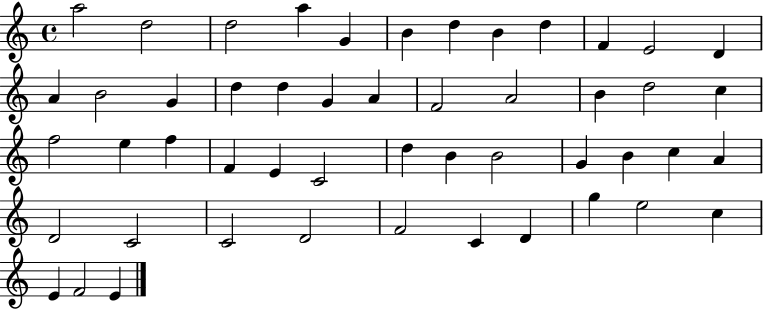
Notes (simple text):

A5/h D5/h D5/h A5/q G4/q B4/q D5/q B4/q D5/q F4/q E4/h D4/q A4/q B4/h G4/q D5/q D5/q G4/q A4/q F4/h A4/h B4/q D5/h C5/q F5/h E5/q F5/q F4/q E4/q C4/h D5/q B4/q B4/h G4/q B4/q C5/q A4/q D4/h C4/h C4/h D4/h F4/h C4/q D4/q G5/q E5/h C5/q E4/q F4/h E4/q